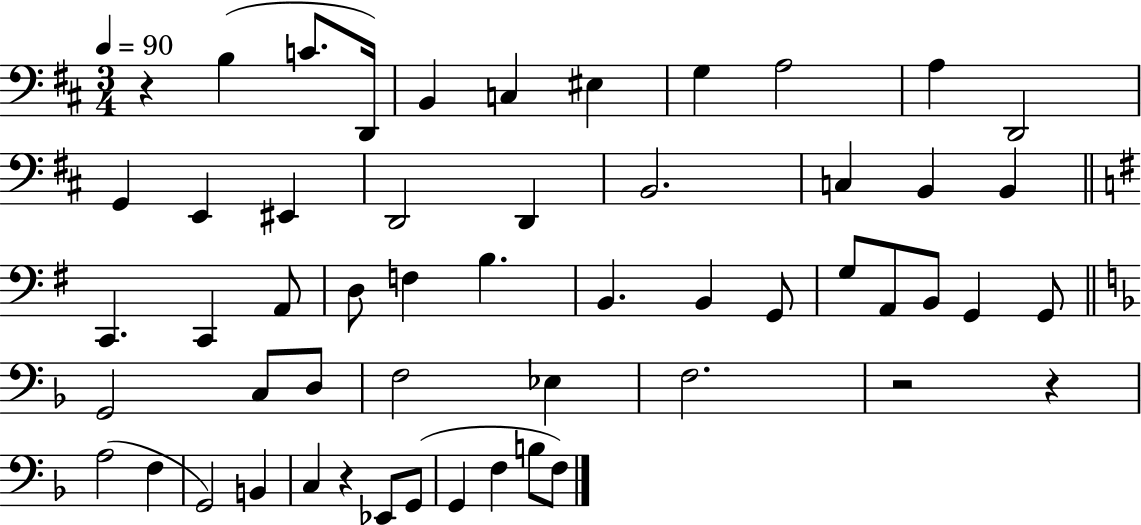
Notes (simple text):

R/q B3/q C4/e. D2/s B2/q C3/q E#3/q G3/q A3/h A3/q D2/h G2/q E2/q E#2/q D2/h D2/q B2/h. C3/q B2/q B2/q C2/q. C2/q A2/e D3/e F3/q B3/q. B2/q. B2/q G2/e G3/e A2/e B2/e G2/q G2/e G2/h C3/e D3/e F3/h Eb3/q F3/h. R/h R/q A3/h F3/q G2/h B2/q C3/q R/q Eb2/e G2/e G2/q F3/q B3/e F3/e